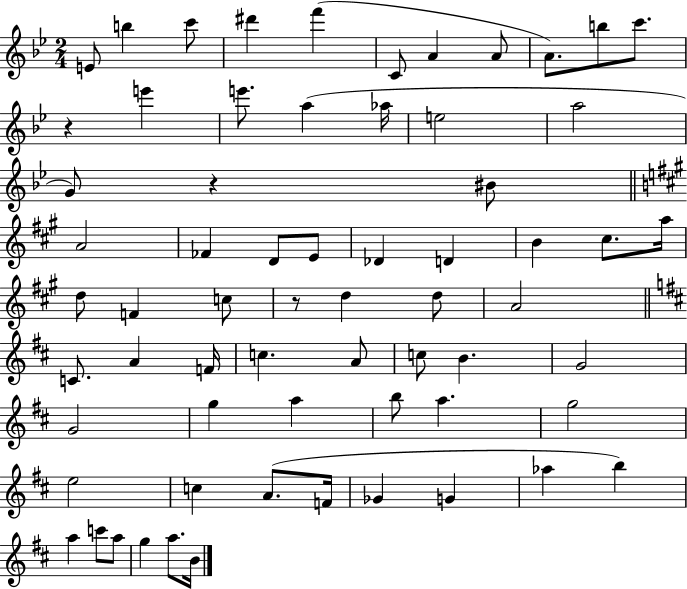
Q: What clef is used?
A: treble